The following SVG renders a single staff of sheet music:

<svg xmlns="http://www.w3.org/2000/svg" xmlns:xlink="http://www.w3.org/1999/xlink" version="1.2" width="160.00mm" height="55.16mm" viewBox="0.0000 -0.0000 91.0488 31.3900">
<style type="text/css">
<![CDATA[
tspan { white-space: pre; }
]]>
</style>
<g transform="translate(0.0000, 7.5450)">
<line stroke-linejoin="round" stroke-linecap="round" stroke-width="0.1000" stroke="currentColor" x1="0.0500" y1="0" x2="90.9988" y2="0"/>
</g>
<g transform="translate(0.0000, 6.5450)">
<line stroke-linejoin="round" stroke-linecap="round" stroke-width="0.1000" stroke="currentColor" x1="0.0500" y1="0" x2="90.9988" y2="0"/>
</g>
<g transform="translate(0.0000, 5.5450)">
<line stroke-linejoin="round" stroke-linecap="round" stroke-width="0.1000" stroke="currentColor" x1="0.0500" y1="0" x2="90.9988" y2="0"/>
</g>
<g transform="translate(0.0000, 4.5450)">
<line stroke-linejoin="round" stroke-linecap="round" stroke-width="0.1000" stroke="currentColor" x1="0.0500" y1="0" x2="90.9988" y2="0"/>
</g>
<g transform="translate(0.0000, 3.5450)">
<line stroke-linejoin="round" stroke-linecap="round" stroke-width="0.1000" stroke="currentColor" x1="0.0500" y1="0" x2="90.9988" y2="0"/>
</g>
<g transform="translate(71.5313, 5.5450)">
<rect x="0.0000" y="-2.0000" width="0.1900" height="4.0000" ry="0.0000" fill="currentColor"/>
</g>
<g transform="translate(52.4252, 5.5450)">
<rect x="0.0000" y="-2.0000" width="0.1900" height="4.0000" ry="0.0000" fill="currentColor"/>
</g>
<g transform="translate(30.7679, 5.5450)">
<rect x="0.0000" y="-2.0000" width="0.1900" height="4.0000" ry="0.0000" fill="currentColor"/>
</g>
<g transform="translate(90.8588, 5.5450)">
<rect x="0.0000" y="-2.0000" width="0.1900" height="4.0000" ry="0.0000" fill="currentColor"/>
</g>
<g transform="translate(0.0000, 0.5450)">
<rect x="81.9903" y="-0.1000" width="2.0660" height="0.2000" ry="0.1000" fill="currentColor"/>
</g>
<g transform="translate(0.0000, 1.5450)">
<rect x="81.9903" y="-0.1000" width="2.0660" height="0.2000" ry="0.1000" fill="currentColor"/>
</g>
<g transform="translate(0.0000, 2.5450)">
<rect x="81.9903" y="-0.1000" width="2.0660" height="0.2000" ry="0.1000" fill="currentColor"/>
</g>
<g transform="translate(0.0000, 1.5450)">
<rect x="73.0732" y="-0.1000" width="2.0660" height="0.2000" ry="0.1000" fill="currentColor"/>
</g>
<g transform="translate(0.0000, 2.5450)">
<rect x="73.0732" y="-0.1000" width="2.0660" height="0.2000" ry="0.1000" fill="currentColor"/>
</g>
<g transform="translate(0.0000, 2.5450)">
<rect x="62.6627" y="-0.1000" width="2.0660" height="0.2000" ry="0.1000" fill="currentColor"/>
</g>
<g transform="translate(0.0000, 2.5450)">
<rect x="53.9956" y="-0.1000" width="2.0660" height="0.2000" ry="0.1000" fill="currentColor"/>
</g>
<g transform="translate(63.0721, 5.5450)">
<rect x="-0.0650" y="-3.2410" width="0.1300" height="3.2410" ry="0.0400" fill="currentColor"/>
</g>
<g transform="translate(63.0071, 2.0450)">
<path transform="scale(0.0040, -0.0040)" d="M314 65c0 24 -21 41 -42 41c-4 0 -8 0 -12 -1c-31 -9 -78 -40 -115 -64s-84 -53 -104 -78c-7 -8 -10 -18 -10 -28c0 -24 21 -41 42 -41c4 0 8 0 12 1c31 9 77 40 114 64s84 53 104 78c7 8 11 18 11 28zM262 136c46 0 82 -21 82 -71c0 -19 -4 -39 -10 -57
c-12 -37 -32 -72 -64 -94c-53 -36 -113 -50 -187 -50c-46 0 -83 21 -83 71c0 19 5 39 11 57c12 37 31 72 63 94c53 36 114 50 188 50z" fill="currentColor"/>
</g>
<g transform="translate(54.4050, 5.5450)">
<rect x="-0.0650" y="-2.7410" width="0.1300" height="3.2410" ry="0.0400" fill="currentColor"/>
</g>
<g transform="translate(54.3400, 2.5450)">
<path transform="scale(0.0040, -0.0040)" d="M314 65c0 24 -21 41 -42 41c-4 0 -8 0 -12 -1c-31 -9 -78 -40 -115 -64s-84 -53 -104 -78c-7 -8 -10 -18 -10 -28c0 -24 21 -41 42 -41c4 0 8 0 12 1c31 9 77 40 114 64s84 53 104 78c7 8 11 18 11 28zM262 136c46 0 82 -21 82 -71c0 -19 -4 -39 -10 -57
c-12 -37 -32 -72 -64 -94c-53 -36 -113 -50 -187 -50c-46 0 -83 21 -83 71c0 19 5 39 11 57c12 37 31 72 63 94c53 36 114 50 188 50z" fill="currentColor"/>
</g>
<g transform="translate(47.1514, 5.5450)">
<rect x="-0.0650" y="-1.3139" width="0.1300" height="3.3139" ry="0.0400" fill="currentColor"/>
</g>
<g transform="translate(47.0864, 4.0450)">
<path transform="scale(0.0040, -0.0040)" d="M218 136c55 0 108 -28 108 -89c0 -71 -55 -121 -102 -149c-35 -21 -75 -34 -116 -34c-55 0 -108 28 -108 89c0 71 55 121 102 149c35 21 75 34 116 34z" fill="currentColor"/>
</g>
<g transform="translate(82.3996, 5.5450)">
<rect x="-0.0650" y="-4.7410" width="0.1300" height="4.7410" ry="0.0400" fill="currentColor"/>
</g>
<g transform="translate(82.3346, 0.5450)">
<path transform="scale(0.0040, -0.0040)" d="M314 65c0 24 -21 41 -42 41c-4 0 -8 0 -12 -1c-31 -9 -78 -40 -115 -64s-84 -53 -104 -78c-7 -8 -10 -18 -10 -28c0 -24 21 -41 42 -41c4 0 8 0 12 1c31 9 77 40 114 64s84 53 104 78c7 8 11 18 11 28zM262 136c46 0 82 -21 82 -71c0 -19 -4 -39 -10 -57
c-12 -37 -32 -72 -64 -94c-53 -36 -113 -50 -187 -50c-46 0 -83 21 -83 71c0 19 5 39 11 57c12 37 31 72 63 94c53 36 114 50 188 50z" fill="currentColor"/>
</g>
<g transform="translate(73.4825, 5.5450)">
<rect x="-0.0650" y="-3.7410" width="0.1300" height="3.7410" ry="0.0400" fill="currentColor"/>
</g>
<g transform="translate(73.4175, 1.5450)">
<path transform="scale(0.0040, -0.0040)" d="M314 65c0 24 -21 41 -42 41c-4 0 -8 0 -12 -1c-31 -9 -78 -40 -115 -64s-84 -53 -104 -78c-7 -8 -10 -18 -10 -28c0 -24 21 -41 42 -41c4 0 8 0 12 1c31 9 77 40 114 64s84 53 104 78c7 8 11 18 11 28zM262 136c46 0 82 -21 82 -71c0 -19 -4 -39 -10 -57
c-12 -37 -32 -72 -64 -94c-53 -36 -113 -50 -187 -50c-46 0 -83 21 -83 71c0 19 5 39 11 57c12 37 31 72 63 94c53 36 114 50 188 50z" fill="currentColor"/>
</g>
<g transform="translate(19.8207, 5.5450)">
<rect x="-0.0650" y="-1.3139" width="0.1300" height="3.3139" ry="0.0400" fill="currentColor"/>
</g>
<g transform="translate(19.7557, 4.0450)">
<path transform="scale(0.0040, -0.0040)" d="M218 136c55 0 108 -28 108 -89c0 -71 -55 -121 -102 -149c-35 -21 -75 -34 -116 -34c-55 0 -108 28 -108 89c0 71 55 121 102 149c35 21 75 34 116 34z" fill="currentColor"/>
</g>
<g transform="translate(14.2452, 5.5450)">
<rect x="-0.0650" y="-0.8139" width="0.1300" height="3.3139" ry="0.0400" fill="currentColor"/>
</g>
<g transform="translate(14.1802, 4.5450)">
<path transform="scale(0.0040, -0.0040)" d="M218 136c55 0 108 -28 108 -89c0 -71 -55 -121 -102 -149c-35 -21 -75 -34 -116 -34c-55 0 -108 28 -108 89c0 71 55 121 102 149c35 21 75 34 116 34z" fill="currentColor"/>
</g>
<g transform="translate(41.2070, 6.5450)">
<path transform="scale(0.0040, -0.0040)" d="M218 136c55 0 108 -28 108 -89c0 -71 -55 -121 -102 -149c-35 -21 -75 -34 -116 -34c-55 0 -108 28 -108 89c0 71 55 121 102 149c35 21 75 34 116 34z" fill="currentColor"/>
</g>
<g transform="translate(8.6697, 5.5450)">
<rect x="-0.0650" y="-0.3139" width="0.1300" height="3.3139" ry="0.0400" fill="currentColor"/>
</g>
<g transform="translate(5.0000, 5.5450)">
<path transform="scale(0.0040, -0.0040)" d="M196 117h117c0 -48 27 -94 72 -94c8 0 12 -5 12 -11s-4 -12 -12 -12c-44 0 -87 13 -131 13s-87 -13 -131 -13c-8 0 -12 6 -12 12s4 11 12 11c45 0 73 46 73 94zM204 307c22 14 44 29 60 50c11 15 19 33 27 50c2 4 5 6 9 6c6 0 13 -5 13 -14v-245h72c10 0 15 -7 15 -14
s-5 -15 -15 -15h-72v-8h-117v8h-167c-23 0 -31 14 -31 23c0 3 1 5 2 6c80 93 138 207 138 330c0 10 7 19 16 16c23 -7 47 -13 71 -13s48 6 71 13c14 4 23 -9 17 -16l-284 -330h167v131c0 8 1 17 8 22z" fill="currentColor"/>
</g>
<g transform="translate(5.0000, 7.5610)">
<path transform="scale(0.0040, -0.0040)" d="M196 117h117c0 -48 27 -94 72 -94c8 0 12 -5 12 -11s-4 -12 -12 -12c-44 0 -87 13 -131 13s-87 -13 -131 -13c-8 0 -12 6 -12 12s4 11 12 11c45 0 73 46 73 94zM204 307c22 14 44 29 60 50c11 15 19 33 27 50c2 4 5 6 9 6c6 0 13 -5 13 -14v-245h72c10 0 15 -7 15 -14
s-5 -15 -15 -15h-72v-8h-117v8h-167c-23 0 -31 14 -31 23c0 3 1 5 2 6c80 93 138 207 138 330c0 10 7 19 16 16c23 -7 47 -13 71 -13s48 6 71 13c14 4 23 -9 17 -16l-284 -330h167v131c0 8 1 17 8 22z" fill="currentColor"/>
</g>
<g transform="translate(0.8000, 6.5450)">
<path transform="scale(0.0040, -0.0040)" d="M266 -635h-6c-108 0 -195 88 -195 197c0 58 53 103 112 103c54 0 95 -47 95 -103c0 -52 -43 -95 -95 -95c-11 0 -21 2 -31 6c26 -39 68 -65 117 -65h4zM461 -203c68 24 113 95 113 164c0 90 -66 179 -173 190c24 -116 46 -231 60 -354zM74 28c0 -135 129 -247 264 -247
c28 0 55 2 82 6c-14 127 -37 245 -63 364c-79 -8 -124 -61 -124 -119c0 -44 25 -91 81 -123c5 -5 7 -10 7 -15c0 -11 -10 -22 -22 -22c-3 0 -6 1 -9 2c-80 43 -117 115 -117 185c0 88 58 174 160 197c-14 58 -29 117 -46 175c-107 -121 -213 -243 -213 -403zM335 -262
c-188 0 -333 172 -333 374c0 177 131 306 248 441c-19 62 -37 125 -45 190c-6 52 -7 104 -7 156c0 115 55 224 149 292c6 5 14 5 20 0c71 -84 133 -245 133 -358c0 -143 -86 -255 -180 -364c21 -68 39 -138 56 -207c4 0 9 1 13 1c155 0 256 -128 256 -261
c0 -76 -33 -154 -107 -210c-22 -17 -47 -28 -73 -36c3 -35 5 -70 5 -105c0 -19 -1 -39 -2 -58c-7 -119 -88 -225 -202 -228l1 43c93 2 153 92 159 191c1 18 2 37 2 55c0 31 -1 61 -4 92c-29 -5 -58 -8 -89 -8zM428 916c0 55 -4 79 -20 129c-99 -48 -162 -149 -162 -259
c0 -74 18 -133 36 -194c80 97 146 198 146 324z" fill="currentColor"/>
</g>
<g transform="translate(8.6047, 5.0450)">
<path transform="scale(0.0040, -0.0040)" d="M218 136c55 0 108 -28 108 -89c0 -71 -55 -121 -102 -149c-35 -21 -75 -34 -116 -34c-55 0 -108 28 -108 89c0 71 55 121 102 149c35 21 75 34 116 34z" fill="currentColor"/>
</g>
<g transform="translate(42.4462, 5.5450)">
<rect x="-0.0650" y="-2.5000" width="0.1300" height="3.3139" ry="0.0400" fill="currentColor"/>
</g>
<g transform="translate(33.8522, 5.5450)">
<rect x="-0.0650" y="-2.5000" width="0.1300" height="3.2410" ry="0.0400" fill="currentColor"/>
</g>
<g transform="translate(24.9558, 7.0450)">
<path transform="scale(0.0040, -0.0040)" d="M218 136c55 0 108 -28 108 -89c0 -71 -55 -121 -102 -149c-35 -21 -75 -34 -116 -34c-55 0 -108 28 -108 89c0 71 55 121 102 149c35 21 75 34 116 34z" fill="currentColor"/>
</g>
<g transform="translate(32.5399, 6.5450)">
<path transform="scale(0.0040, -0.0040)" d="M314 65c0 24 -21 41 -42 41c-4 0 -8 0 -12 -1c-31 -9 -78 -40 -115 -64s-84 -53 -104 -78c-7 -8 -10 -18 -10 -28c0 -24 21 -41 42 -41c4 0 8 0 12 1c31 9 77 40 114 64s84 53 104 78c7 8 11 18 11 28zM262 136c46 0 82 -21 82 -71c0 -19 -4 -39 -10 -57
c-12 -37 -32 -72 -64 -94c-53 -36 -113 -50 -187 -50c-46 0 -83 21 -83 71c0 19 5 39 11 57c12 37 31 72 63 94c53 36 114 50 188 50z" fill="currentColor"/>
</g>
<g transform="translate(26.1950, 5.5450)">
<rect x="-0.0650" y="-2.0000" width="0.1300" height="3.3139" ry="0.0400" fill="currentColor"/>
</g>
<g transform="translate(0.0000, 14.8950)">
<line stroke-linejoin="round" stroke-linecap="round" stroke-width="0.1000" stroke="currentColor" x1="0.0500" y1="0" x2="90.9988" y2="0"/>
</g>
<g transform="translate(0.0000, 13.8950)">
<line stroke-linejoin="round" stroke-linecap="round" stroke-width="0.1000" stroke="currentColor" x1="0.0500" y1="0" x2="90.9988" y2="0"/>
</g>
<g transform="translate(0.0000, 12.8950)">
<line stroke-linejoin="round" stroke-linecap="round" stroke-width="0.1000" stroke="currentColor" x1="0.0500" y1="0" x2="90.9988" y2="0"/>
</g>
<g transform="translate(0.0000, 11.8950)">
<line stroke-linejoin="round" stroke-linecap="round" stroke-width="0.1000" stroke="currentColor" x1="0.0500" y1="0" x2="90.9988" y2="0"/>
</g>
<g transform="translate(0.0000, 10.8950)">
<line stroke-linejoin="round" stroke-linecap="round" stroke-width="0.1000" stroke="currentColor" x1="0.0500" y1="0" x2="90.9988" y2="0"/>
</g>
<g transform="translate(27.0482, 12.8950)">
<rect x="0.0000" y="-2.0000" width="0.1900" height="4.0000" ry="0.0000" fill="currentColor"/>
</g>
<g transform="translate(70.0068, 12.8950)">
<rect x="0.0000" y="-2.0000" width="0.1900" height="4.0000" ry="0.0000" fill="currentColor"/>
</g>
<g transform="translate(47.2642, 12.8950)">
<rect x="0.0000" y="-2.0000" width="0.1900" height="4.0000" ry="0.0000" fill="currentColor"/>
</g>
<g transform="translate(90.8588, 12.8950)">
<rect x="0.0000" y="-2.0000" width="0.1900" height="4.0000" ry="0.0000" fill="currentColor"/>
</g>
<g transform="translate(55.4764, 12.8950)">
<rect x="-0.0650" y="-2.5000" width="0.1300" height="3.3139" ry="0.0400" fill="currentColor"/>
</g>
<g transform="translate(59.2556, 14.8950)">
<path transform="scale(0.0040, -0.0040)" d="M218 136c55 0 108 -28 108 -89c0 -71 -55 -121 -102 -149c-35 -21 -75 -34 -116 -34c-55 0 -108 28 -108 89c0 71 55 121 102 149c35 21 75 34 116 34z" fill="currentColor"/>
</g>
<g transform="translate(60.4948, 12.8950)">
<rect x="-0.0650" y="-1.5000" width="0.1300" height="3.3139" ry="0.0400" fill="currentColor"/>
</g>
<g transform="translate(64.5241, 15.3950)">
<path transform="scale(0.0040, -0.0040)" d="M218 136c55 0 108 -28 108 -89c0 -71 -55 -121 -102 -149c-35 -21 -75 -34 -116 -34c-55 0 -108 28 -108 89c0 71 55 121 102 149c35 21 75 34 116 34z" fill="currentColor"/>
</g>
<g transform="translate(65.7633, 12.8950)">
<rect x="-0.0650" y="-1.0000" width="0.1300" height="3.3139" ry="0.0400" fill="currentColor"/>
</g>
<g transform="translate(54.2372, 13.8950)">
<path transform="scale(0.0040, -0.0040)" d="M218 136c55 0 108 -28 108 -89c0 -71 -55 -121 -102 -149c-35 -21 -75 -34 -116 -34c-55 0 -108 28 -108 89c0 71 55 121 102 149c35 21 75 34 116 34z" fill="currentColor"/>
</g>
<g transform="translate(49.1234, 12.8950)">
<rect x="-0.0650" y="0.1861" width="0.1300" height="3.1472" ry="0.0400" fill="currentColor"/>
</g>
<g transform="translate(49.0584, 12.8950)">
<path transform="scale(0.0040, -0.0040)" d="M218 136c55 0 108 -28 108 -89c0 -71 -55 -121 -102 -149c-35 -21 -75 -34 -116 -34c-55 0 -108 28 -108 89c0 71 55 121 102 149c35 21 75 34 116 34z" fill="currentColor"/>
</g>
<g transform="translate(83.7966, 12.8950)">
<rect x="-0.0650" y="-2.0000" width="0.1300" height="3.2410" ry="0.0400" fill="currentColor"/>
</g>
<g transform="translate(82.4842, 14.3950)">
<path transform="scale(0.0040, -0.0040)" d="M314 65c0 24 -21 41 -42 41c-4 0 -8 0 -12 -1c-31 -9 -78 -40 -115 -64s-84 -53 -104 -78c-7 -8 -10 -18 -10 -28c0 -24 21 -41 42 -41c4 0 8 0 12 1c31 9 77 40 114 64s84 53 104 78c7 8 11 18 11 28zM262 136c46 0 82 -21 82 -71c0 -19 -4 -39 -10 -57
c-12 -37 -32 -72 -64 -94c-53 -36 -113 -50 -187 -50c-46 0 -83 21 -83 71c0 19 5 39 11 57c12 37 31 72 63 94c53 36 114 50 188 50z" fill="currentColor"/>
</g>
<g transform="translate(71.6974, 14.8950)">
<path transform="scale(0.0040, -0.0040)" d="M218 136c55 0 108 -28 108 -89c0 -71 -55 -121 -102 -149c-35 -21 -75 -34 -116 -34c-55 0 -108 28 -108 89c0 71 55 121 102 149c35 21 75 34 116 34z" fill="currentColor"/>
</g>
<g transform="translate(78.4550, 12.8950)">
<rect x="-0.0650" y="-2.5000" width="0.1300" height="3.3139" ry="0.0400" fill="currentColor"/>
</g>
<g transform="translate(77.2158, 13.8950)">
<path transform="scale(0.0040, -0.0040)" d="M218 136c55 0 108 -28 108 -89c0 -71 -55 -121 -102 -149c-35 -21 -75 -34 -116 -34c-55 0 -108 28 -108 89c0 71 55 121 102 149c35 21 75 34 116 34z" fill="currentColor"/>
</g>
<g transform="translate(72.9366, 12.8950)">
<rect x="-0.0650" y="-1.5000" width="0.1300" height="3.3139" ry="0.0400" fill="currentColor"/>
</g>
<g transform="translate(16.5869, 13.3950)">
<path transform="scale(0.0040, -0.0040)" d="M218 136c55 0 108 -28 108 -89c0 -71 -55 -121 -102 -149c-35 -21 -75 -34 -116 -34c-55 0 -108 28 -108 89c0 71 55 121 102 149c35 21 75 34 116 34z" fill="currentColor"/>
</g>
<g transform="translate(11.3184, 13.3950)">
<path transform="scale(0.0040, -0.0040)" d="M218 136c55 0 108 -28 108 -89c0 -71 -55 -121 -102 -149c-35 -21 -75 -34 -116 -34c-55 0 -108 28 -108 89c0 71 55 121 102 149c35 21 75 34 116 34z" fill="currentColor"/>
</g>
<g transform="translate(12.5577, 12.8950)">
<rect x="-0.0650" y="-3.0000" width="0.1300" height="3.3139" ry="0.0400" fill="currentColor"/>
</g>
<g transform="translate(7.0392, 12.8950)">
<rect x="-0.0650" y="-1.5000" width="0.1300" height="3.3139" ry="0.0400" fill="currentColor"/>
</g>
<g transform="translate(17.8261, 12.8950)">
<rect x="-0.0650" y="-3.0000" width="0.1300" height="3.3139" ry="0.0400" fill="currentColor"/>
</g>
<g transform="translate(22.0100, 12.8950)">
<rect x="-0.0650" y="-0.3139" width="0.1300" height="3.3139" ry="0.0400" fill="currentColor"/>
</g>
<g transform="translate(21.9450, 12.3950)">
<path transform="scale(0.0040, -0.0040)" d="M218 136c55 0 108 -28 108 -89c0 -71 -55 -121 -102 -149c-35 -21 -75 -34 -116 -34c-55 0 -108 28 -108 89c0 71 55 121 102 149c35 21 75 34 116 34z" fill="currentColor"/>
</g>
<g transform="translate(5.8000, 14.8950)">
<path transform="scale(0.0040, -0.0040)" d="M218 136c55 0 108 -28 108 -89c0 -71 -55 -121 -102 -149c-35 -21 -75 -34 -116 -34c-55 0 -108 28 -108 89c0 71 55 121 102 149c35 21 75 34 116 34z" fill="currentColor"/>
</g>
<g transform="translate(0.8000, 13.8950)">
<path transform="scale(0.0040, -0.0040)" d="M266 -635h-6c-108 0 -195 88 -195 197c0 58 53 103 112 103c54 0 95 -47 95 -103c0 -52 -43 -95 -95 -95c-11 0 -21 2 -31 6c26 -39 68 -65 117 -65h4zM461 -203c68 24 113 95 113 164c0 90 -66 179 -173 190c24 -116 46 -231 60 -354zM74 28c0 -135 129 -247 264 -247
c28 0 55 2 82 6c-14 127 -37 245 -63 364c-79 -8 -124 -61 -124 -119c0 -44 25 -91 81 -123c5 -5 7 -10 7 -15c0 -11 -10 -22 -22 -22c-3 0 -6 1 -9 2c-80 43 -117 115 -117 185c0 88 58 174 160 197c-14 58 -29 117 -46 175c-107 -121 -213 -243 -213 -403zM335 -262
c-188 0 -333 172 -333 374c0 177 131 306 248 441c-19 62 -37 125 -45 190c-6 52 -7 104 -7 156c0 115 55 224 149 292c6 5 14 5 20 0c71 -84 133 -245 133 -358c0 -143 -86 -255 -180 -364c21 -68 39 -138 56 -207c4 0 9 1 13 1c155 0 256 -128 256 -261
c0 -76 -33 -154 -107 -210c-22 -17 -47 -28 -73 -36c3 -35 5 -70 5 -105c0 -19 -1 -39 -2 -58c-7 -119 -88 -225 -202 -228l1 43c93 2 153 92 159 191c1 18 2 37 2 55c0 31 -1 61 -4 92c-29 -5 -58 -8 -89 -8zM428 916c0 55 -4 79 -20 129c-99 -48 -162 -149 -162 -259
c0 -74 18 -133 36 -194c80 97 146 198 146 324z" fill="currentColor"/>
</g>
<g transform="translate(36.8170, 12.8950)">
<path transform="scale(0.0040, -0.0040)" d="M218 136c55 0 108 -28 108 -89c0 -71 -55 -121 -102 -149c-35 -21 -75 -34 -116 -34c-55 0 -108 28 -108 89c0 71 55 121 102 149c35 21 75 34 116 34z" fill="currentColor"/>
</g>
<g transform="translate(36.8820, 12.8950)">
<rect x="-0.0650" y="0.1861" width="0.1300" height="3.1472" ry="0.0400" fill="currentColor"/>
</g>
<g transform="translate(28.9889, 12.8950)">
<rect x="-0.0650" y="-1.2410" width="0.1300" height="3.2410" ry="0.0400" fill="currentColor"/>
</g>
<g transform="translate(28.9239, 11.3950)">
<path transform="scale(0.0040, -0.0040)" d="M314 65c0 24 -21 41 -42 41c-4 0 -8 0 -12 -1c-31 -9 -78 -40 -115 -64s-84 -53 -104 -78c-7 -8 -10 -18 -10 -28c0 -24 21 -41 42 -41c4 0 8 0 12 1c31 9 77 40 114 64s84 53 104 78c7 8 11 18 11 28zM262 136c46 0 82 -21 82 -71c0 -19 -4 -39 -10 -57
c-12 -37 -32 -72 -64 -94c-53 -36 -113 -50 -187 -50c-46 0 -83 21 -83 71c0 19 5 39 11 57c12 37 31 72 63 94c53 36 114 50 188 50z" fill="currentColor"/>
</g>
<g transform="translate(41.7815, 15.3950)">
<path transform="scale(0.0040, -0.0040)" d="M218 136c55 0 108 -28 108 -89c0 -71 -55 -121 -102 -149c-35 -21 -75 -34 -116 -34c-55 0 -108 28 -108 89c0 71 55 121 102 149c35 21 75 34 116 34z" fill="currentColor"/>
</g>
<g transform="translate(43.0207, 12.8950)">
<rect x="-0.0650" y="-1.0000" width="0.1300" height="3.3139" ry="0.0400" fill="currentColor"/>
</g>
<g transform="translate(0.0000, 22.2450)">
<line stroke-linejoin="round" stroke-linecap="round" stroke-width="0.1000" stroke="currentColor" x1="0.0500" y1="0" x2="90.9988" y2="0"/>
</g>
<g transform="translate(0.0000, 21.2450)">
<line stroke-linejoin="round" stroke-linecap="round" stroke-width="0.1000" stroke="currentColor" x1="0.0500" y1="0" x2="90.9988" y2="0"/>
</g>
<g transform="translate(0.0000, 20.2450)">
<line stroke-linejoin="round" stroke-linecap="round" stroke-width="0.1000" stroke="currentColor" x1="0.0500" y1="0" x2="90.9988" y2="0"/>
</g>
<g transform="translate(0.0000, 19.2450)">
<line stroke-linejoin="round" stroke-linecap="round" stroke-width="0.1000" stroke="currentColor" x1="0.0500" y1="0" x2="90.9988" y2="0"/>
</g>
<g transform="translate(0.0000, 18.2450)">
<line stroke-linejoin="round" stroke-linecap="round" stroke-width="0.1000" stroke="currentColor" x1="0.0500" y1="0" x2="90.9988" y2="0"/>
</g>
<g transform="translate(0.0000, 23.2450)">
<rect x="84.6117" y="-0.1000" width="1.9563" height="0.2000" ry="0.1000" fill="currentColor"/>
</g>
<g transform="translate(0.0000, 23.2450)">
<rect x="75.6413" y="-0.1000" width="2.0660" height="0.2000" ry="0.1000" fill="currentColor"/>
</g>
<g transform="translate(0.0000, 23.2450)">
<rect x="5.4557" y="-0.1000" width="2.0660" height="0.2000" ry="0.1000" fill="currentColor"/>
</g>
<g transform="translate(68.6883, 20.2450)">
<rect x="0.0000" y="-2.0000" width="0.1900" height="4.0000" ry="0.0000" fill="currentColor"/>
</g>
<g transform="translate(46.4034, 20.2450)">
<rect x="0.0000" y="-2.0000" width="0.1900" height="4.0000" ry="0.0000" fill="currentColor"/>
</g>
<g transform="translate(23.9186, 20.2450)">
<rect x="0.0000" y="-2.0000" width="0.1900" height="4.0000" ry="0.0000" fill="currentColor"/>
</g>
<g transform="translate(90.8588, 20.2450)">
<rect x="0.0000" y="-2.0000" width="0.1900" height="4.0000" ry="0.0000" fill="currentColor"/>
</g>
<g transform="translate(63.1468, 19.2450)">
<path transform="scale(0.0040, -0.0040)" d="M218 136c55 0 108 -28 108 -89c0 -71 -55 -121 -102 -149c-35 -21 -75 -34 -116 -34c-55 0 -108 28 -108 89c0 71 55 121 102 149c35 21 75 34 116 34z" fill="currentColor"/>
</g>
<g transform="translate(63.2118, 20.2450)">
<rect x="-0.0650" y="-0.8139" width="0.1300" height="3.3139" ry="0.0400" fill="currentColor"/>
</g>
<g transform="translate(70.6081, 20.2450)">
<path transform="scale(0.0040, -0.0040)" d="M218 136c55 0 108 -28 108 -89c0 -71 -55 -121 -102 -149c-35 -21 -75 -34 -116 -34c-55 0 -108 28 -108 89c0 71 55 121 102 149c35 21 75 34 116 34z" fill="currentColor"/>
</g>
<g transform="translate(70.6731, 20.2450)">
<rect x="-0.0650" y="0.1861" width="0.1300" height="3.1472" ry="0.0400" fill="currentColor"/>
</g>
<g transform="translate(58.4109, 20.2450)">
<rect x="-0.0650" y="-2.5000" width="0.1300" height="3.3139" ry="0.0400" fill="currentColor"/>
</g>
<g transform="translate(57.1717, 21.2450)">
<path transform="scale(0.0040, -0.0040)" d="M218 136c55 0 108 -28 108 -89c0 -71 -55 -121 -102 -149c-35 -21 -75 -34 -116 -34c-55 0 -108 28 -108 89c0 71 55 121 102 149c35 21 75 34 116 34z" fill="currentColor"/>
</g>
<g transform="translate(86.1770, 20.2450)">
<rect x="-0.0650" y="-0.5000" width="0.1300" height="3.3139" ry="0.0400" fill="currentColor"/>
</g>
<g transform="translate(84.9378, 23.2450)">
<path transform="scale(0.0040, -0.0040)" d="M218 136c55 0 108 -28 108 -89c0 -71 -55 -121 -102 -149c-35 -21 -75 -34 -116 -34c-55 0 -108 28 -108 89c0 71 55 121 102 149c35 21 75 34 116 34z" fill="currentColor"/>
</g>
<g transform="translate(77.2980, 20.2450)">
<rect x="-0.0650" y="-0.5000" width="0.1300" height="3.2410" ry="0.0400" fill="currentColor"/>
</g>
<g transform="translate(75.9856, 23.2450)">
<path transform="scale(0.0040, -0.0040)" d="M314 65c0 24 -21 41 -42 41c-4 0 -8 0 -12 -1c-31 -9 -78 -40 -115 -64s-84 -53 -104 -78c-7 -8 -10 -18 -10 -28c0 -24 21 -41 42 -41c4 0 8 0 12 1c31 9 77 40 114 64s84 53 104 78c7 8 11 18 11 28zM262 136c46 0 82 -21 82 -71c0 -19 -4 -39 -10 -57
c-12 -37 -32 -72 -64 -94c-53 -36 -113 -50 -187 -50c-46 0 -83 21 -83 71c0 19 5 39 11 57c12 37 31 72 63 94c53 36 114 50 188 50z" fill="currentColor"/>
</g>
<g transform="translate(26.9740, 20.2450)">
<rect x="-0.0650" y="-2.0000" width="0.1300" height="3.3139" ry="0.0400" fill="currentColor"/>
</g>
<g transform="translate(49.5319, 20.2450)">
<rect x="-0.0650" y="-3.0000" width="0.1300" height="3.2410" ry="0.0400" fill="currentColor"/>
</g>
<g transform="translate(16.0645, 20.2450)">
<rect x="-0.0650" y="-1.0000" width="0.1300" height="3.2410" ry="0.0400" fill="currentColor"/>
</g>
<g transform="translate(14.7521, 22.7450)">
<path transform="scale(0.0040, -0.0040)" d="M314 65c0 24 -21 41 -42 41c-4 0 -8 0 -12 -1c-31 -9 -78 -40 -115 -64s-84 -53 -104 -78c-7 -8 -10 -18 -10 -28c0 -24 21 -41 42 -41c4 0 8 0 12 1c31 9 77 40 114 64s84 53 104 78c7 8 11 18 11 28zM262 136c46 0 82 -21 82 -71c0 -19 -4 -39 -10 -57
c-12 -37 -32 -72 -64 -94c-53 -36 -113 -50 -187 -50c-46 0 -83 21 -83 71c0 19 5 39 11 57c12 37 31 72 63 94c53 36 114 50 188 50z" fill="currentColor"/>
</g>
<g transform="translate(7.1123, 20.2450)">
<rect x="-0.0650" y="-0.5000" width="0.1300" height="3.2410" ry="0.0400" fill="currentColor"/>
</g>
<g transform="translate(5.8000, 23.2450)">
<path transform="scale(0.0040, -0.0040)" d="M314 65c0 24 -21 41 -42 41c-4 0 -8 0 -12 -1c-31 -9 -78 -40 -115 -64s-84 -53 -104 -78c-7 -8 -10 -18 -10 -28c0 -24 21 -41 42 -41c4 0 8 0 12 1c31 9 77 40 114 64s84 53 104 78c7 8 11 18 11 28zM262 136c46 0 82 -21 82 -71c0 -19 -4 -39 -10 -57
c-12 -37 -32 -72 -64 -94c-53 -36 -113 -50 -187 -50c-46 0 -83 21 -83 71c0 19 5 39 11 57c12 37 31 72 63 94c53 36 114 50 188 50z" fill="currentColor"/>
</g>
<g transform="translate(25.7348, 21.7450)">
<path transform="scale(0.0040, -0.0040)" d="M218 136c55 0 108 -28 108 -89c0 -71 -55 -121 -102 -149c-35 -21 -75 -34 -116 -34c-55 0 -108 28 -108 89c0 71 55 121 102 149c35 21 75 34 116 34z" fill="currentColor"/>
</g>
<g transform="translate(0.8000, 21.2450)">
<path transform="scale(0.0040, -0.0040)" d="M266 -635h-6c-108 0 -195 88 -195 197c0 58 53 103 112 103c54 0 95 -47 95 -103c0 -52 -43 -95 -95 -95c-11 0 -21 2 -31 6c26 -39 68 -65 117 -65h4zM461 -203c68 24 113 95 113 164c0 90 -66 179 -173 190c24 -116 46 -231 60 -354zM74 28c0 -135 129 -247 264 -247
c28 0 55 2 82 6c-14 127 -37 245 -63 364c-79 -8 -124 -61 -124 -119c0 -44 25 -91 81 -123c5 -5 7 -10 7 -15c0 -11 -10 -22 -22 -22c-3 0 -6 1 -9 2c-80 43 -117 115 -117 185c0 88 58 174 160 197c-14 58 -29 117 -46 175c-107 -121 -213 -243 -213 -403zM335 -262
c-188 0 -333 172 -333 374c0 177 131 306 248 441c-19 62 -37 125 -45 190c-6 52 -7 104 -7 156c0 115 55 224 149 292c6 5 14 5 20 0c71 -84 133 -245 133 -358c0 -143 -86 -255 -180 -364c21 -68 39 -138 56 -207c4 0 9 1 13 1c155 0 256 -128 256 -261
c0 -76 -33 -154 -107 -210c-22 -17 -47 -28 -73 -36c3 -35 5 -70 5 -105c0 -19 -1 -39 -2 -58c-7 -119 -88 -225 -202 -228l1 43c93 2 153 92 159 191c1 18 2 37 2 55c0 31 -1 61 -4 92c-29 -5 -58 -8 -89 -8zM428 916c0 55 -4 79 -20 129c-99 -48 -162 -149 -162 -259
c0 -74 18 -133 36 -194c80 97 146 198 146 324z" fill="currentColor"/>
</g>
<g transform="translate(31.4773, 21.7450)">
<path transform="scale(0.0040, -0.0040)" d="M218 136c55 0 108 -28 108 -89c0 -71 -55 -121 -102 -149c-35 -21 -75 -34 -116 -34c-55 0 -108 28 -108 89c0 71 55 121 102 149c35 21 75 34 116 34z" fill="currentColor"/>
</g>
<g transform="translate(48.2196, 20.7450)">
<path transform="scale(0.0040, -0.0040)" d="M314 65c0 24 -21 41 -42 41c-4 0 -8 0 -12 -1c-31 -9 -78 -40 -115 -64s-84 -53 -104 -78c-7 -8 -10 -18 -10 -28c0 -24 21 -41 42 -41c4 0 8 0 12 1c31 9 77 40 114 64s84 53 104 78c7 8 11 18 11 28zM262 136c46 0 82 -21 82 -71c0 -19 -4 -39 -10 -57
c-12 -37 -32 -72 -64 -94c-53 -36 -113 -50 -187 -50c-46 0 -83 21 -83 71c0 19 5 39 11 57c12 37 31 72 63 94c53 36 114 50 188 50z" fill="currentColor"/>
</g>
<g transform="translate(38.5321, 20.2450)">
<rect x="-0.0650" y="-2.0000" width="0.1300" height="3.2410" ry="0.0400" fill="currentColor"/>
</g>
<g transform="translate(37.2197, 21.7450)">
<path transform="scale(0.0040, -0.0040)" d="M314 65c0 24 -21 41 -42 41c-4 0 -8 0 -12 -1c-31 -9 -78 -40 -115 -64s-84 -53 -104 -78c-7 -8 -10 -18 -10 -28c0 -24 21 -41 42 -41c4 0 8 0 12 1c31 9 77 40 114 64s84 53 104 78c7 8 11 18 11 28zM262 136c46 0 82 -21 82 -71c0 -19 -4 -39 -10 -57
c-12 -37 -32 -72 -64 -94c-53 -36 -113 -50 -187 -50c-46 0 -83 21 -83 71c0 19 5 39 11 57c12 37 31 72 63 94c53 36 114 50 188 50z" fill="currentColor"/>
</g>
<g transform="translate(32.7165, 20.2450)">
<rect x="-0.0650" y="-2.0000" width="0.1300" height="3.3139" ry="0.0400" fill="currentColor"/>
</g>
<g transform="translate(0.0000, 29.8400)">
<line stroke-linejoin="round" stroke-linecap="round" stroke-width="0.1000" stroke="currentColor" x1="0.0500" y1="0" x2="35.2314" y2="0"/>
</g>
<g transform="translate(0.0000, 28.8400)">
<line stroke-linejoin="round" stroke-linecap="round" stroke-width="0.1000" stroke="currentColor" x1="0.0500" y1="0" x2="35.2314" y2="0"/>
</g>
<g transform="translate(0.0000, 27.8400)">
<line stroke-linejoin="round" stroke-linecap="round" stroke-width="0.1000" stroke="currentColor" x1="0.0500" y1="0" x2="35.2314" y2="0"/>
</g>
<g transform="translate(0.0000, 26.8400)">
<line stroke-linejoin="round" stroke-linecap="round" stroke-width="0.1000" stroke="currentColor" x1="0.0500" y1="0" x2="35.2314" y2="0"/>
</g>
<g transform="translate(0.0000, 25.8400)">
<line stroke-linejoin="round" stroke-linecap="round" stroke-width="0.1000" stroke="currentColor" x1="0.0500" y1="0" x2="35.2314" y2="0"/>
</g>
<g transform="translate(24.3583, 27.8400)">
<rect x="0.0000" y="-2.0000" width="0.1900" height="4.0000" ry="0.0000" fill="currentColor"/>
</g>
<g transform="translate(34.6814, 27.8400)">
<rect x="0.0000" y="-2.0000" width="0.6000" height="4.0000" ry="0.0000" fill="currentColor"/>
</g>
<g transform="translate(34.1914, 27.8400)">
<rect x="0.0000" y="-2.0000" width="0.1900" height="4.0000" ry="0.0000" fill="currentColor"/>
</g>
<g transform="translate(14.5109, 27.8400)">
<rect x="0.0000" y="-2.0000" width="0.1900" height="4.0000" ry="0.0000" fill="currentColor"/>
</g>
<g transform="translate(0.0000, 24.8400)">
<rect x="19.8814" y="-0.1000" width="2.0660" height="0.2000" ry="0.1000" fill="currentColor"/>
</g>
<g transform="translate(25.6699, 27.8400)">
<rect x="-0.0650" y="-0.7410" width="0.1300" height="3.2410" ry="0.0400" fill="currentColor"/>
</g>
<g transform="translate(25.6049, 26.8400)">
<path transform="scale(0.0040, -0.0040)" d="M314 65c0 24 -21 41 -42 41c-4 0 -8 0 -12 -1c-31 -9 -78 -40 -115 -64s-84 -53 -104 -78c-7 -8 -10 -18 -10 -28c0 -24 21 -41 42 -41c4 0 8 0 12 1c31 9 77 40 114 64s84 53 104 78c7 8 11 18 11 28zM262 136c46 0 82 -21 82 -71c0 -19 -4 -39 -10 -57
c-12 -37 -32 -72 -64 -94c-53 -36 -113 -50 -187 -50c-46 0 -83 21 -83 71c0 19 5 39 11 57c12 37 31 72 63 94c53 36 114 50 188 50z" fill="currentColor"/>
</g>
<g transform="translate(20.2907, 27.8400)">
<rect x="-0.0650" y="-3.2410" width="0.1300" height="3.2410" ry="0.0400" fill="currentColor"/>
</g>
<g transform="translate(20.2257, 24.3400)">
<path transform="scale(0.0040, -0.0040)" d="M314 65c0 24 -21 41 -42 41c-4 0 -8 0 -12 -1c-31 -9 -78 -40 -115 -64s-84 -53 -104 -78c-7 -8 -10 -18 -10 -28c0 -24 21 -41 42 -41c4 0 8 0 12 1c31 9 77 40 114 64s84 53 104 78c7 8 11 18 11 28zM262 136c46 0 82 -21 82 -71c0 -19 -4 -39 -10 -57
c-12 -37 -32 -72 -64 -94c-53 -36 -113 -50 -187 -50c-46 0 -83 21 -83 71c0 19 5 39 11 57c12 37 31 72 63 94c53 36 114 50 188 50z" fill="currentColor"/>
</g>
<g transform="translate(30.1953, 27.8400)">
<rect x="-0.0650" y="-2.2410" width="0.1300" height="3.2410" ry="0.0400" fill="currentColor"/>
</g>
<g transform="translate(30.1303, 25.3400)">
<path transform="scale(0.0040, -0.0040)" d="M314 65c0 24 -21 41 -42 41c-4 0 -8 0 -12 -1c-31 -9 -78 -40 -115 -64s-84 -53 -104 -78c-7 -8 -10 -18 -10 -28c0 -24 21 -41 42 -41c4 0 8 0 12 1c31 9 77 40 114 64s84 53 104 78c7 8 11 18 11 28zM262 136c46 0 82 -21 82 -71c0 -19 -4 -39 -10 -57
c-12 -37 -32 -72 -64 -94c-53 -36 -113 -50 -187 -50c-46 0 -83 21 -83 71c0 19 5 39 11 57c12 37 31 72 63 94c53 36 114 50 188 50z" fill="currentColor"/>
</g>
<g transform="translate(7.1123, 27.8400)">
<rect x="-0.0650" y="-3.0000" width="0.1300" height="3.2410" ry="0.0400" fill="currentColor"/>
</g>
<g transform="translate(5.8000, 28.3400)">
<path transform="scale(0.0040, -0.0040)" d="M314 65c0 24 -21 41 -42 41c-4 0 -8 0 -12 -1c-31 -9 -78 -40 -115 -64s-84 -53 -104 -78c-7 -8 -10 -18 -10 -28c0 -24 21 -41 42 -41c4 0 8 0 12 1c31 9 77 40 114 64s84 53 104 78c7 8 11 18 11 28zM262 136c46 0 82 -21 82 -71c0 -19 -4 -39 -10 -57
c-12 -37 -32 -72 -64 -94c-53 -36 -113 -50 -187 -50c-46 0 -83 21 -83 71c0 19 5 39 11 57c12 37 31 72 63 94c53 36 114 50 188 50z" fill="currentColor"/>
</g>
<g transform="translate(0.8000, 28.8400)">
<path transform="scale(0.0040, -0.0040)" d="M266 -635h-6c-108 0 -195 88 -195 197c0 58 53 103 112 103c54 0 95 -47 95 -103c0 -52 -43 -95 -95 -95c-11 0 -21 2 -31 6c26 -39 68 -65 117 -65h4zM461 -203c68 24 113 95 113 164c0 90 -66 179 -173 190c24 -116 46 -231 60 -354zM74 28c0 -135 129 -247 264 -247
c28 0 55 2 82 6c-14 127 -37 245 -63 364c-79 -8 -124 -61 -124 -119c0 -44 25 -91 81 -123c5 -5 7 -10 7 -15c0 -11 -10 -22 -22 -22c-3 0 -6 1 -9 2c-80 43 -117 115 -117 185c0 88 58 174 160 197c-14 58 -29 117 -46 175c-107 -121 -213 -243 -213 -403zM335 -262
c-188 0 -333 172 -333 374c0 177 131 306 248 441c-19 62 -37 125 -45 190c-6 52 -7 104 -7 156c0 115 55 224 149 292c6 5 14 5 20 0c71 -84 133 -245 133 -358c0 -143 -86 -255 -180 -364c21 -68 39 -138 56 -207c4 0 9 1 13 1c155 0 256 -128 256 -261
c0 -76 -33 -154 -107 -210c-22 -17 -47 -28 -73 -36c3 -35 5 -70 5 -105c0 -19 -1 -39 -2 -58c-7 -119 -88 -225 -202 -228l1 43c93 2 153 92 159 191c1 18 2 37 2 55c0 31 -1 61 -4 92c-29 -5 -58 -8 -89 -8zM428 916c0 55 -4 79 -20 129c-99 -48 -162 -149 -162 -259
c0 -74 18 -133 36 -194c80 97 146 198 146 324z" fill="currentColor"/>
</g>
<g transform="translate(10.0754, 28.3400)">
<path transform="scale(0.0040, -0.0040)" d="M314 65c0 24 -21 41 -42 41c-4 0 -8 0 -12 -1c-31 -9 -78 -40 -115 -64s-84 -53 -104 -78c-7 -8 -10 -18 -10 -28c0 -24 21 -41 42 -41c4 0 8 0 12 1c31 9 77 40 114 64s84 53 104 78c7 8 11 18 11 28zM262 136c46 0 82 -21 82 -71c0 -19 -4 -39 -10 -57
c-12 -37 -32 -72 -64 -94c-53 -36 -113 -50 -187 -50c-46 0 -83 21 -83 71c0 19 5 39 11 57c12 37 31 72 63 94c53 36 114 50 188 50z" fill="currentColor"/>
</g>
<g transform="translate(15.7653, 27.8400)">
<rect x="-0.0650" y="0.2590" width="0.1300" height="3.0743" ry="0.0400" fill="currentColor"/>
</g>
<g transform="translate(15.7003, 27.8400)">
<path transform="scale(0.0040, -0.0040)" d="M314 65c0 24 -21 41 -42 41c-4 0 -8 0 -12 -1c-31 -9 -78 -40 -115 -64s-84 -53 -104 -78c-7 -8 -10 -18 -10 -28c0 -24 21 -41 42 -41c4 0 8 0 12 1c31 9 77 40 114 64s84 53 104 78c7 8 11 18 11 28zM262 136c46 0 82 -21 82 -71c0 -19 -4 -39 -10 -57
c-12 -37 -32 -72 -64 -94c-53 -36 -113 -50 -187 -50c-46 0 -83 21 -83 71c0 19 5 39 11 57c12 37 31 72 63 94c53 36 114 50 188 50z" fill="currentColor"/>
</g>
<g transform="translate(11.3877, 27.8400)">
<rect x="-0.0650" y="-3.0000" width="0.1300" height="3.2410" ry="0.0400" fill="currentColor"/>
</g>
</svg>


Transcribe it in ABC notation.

X:1
T:
M:4/4
L:1/8
K:C
c2 d2 e2 F2 | G4 G2 e2 | a4 b4 | c'4 e'4 |
E2 A2 A2 c2 | e4 B2 D2 | B2 G2 E2 D2 | E2 G2 F4 |
C4 D4 | F2 F2 F4 | A4 G2 d2 | B2 C4 C2 |
A4 A4 | B4 b4 | d4 g4 |]